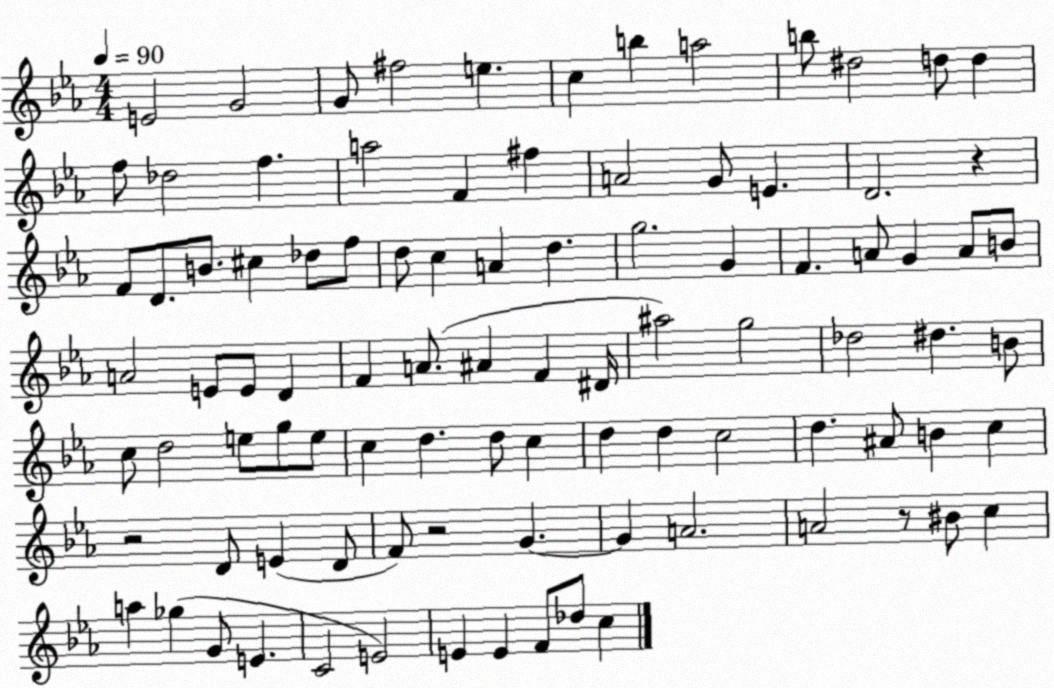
X:1
T:
M:4/4
L:1/8
Q:1/4=90
K:Eb
=E4 G4 | G ^f4 =e3 | c2 =b2 =a4 | =b ^d4 =d =d2 |
f _d4 f3 | =a4 F2 ^f2 | =A4 G =E3 | D6 z2 |
F D3/2 =B3/2 ^c2 _d f | d c2 =A2 d3 | g6 G2 | F3 =A G2 =A =B |
=A4 =E =E D2 | F2 (=A3/2 ^A2 F2 ^D/2 | ^a4) g4 | _d4 ^d3 =B |
c d4 =e g =e | c2 d3 d c2 | d2 d2 c4 | d3 ^A =B2 c2 |
z4 D (=E2 D | F) z4 G3- | G2 =A6 | =A4 z ^B c2 |
=a2 (_g2 =G =E3 | C4 =E4) | =E2 =E2 F _d c2 |]